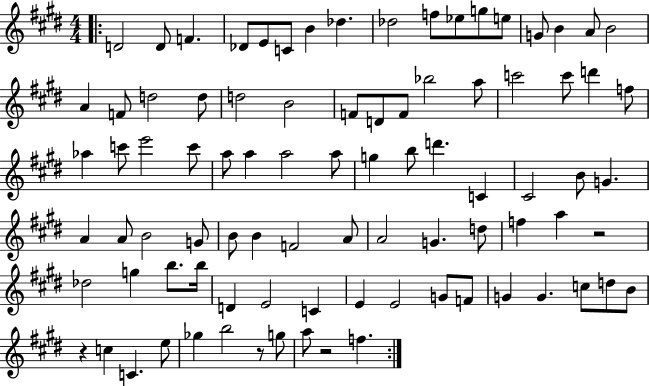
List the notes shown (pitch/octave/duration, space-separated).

D4/h D4/e F4/q. Db4/e E4/e C4/e B4/q Db5/q. Db5/h F5/e Eb5/e G5/e E5/e G4/e B4/q A4/e B4/h A4/q F4/e D5/h D5/e D5/h B4/h F4/e D4/e F4/e Bb5/h A5/e C6/h C6/e D6/q F5/e Ab5/q C6/e E6/h C6/e A5/e A5/q A5/h A5/e G5/q B5/e D6/q. C4/q C#4/h B4/e G4/q. A4/q A4/e B4/h G4/e B4/e B4/q F4/h A4/e A4/h G4/q. D5/e F5/q A5/q R/h Db5/h G5/q B5/e. B5/s D4/q E4/h C4/q E4/q E4/h G4/e F4/e G4/q G4/q. C5/e D5/e B4/e R/q C5/q C4/q. E5/e Gb5/q B5/h R/e G5/e A5/e R/h F5/q.